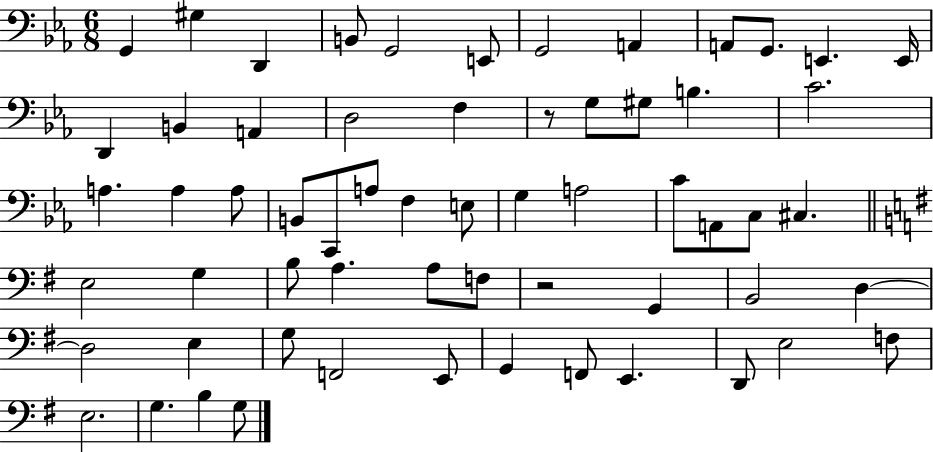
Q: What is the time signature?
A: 6/8